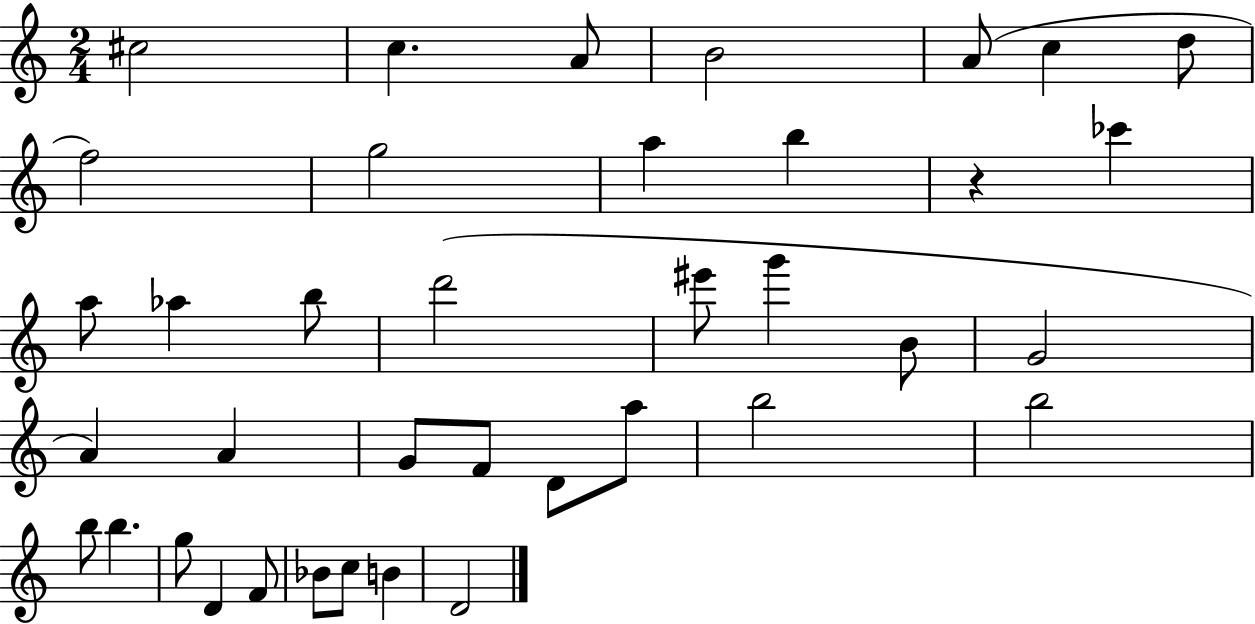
C#5/h C5/q. A4/e B4/h A4/e C5/q D5/e F5/h G5/h A5/q B5/q R/q Cb6/q A5/e Ab5/q B5/e D6/h E#6/e G6/q B4/e G4/h A4/q A4/q G4/e F4/e D4/e A5/e B5/h B5/h B5/e B5/q. G5/e D4/q F4/e Bb4/e C5/e B4/q D4/h